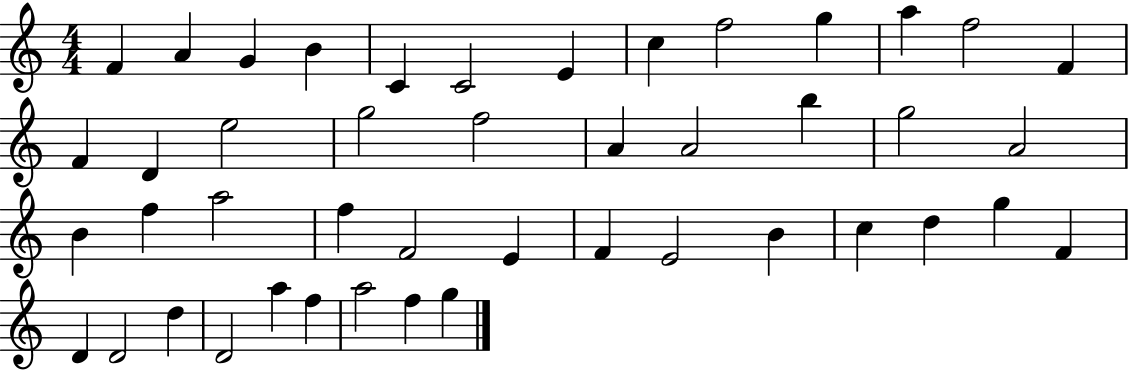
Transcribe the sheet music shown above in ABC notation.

X:1
T:
M:4/4
L:1/8
K:C
F2 A2 G2 B2 | C2 C4 E2 | c2 f4 g2 | a2 f4 F2 |
F2 D2 e4 | g4 f4 | A2 A4 b2 | g4 A4 |
B2 f2 a4 | f2 F4 E2 | F2 E4 B2 | c2 d2 g2 F2 |
D2 D4 d2 | D4 a2 f2 | a4 f2 g2 |]